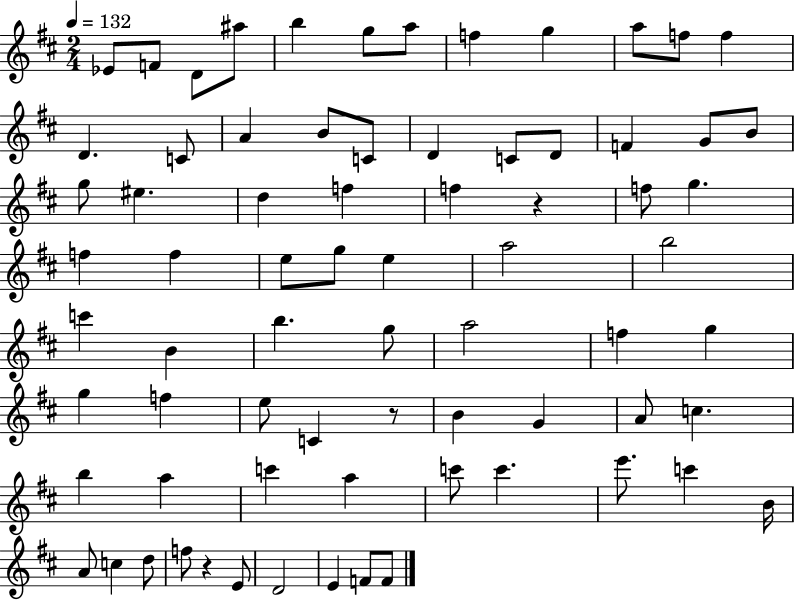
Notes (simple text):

Eb4/e F4/e D4/e A#5/e B5/q G5/e A5/e F5/q G5/q A5/e F5/e F5/q D4/q. C4/e A4/q B4/e C4/e D4/q C4/e D4/e F4/q G4/e B4/e G5/e E#5/q. D5/q F5/q F5/q R/q F5/e G5/q. F5/q F5/q E5/e G5/e E5/q A5/h B5/h C6/q B4/q B5/q. G5/e A5/h F5/q G5/q G5/q F5/q E5/e C4/q R/e B4/q G4/q A4/e C5/q. B5/q A5/q C6/q A5/q C6/e C6/q. E6/e. C6/q B4/s A4/e C5/q D5/e F5/e R/q E4/e D4/h E4/q F4/e F4/e